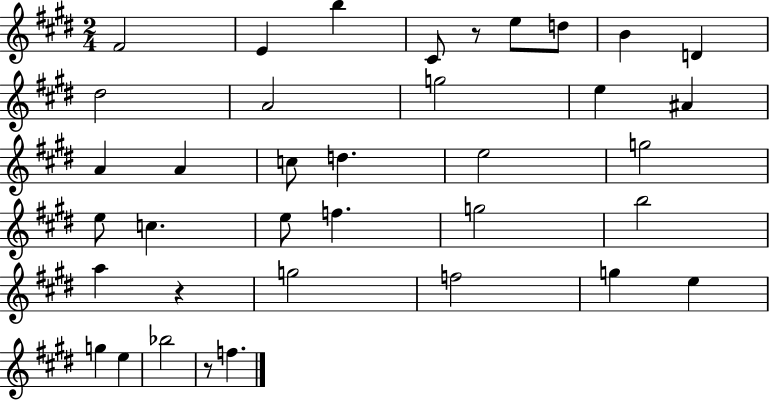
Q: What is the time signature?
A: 2/4